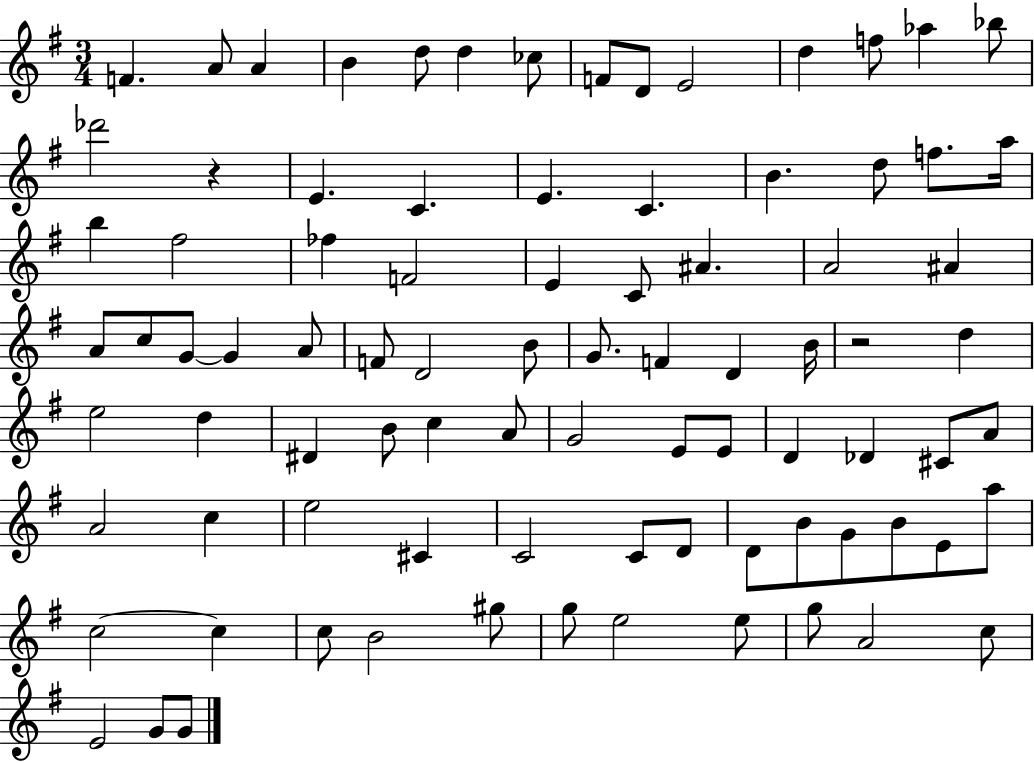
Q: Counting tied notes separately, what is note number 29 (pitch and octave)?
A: C4